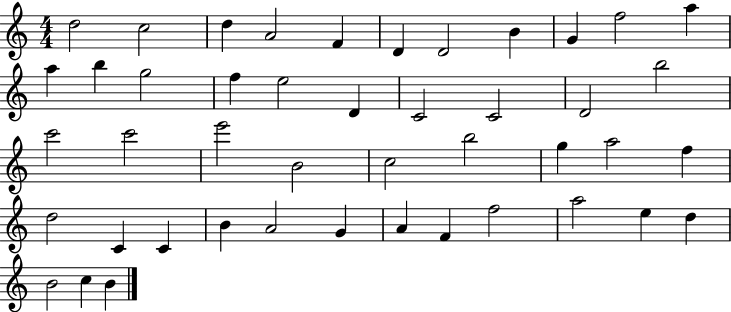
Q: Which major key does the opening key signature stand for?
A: C major